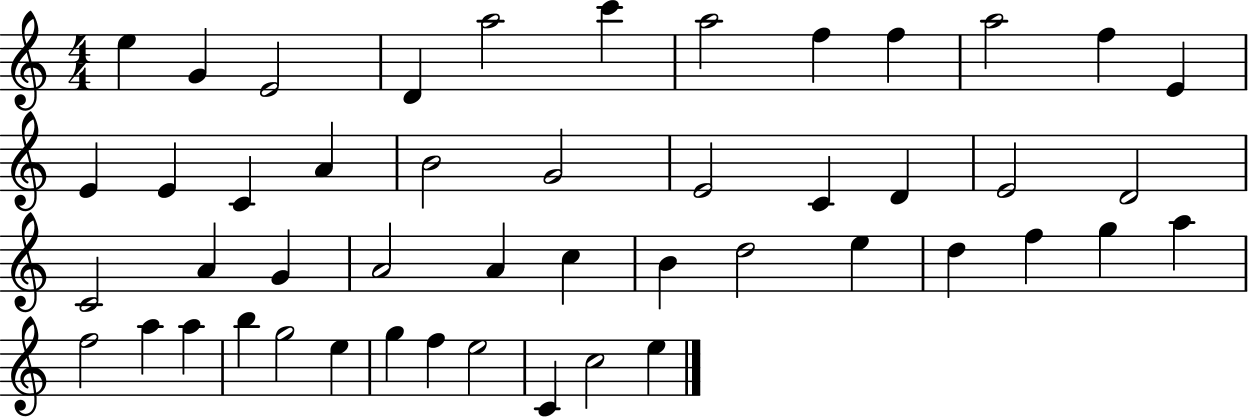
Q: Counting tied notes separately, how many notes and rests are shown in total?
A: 48